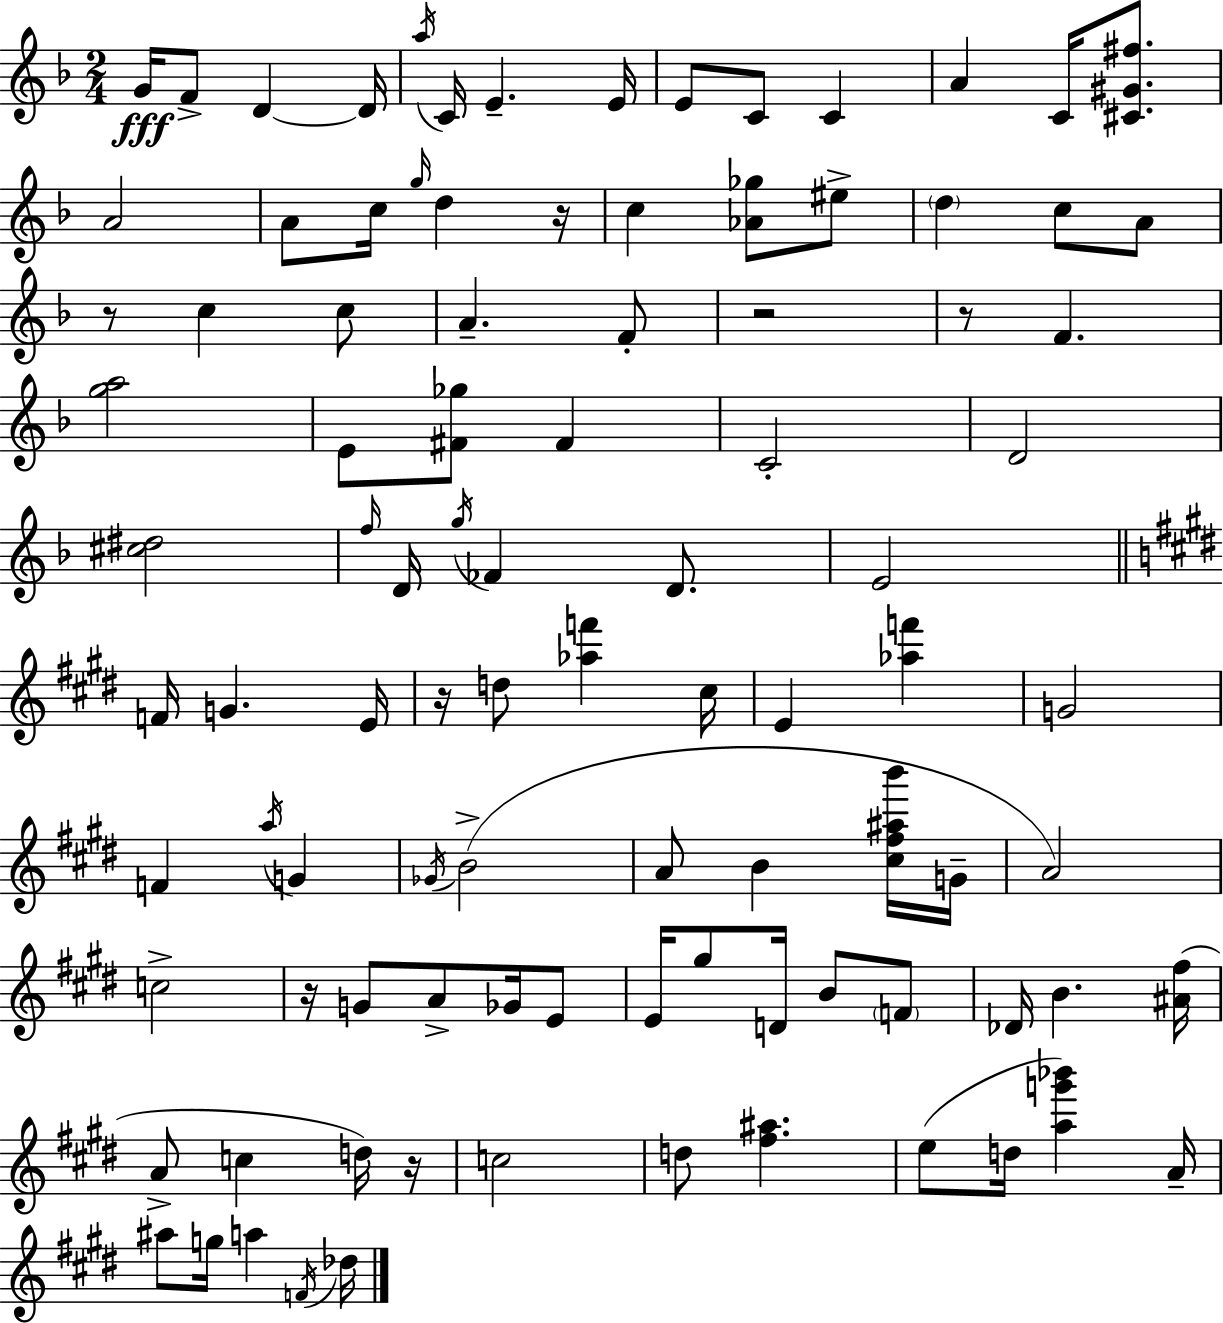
{
  \clef treble
  \numericTimeSignature
  \time 2/4
  \key d \minor
  g'16\fff f'8-> d'4~ d'16 | \acciaccatura { a''16 } c'16 e'4.-- e'16 | e'8 c'8 c'4 | a'4 c'16 <cis' gis' fis''>8. | \break a'2 | a'8 c''16 \grace { g''16 } d''4 r16 | c''4 <aes' ges''>8 eis''8-> | \parenthesize d''4 c''8 a'8 | \break r8 c''4 c''8 | a'4.-- f'8-. | r2 | r8 f'4. | \break <g'' a''>2 | e'8 <fis' ges''>8 fis'4 | c'2-. | d'2 | \break <cis'' dis''>2 | \grace { f''16 } d'16 \acciaccatura { g''16 } fes'4 d'8. | e'2 | \bar "||" \break \key e \major f'16 g'4. e'16 | r16 d''8 <aes'' f'''>4 cis''16 | e'4 <aes'' f'''>4 | g'2 | \break f'4 \acciaccatura { a''16 } g'4 | \acciaccatura { ges'16 } b'2->( | a'8 b'4 <cis'' fis'' ais'' b'''>16 g'16-- | a'2) | \break c''2-> | r16 g'8 a'8-> ges'16 e'8 | e'16 gis''8 d'16 b'8 \parenthesize f'8 | des'16 b'4. <ais' fis''>16( | \break a'8-> c''4 d''16) r16 | c''2 | d''8 <fis'' ais''>4. | e''8( d''16 <a'' g''' bes'''>4) a'16-- | \break ais''8 g''16 a''4 \acciaccatura { f'16 } des''16 | \bar "|."
}